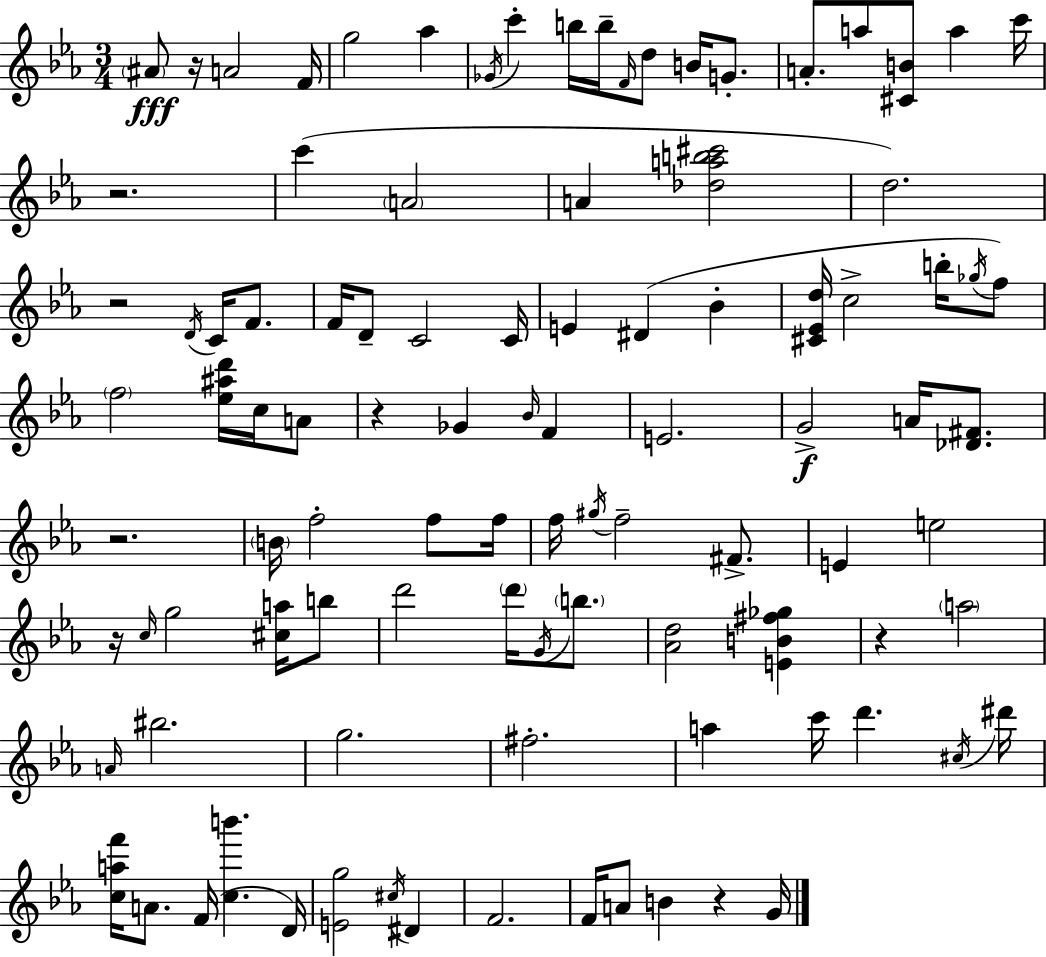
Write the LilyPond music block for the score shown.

{
  \clef treble
  \numericTimeSignature
  \time 3/4
  \key c \minor
  \parenthesize ais'8\fff r16 a'2 f'16 | g''2 aes''4 | \acciaccatura { ges'16 } c'''4-. b''16 b''16-- \grace { f'16 } d''8 b'16 g'8.-. | a'8.-. a''8 <cis' b'>8 a''4 c'''16 | \break r2. | c'''4( \parenthesize a'2 | a'4 <des'' a'' b'' cis'''>2 | d''2.) | \break r2 \acciaccatura { d'16 } c'16 f'8. | f'16 d'8-- c'2 c'16 | e'4 dis'4( bes'4-. | <cis' ees' d''>16 c''2-> b''16-. \acciaccatura { ges''16 }) f''8 | \break \parenthesize f''2 <ees'' ais'' d'''>16 c''16 a'8 | r4 ges'4 \grace { bes'16 } f'4 | e'2. | g'2->\f a'16 <des' fis'>8. | \break r2. | \parenthesize b'16 f''2-. f''8 f''16 | f''16 \acciaccatura { gis''16 } f''2-- fis'8.-> | e'4 e''2 | \break r16 \grace { c''16 } g''2 <cis'' a''>16 b''8 | d'''2 \parenthesize d'''16 \acciaccatura { g'16 } \parenthesize b''8. | <aes' d''>2 <e' b' fis'' ges''>4 | r4 \parenthesize a''2 | \break \grace { a'16 } bis''2. | g''2. | fis''2.-. | a''4 c'''16 d'''4. \acciaccatura { cis''16 } dis'''16 | \break <c'' a'' f'''>16 a'8. f'16( <c'' b'''>4. d'16) | <e' g''>2 \acciaccatura { cis''16 } dis'4 | f'2. | f'16 a'8 b'4 r4 g'16 | \break \bar "|."
}